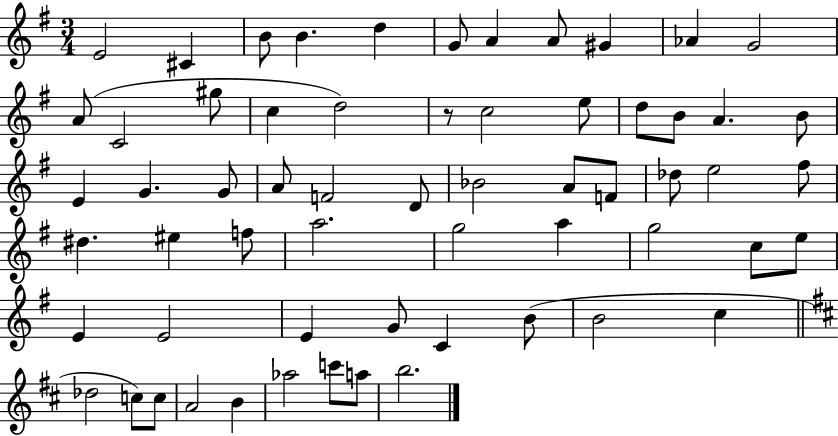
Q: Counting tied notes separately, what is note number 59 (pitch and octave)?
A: A5